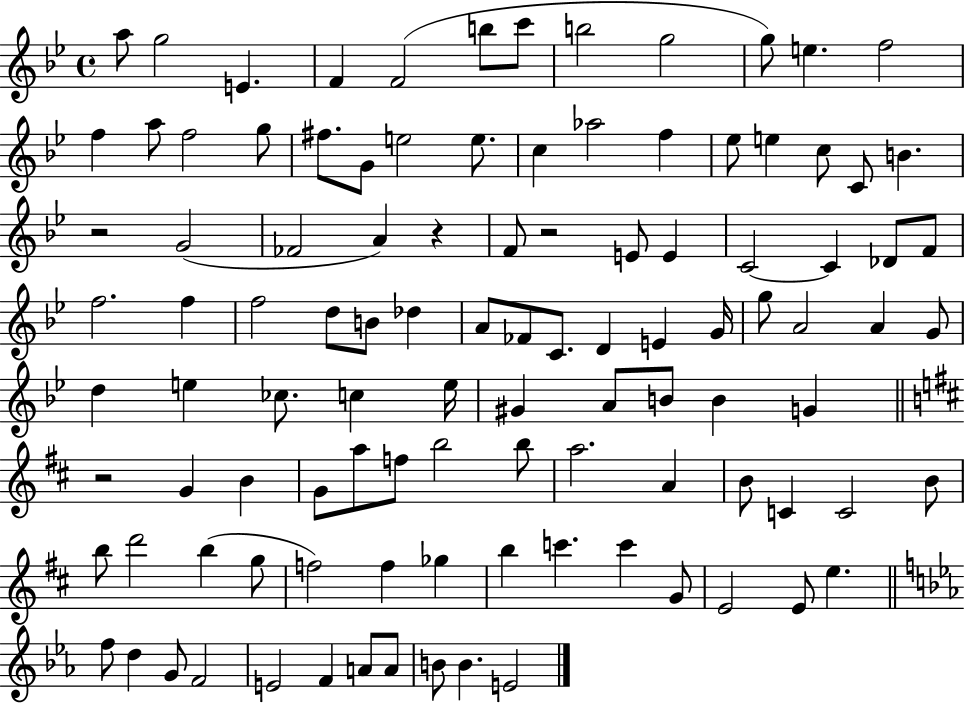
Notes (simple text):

A5/e G5/h E4/q. F4/q F4/h B5/e C6/e B5/h G5/h G5/e E5/q. F5/h F5/q A5/e F5/h G5/e F#5/e. G4/e E5/h E5/e. C5/q Ab5/h F5/q Eb5/e E5/q C5/e C4/e B4/q. R/h G4/h Fb4/h A4/q R/q F4/e R/h E4/e E4/q C4/h C4/q Db4/e F4/e F5/h. F5/q F5/h D5/e B4/e Db5/q A4/e Fb4/e C4/e. D4/q E4/q G4/s G5/e A4/h A4/q G4/e D5/q E5/q Cb5/e. C5/q E5/s G#4/q A4/e B4/e B4/q G4/q R/h G4/q B4/q G4/e A5/e F5/e B5/h B5/e A5/h. A4/q B4/e C4/q C4/h B4/e B5/e D6/h B5/q G5/e F5/h F5/q Gb5/q B5/q C6/q. C6/q G4/e E4/h E4/e E5/q. F5/e D5/q G4/e F4/h E4/h F4/q A4/e A4/e B4/e B4/q. E4/h